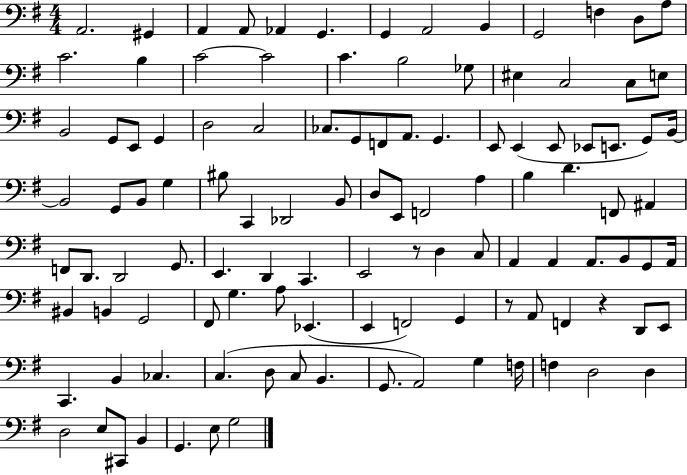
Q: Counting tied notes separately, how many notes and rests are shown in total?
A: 112